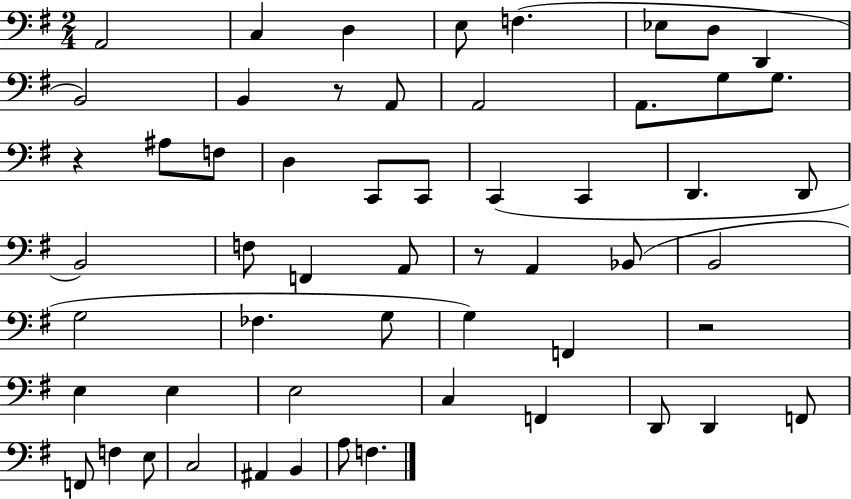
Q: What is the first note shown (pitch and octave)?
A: A2